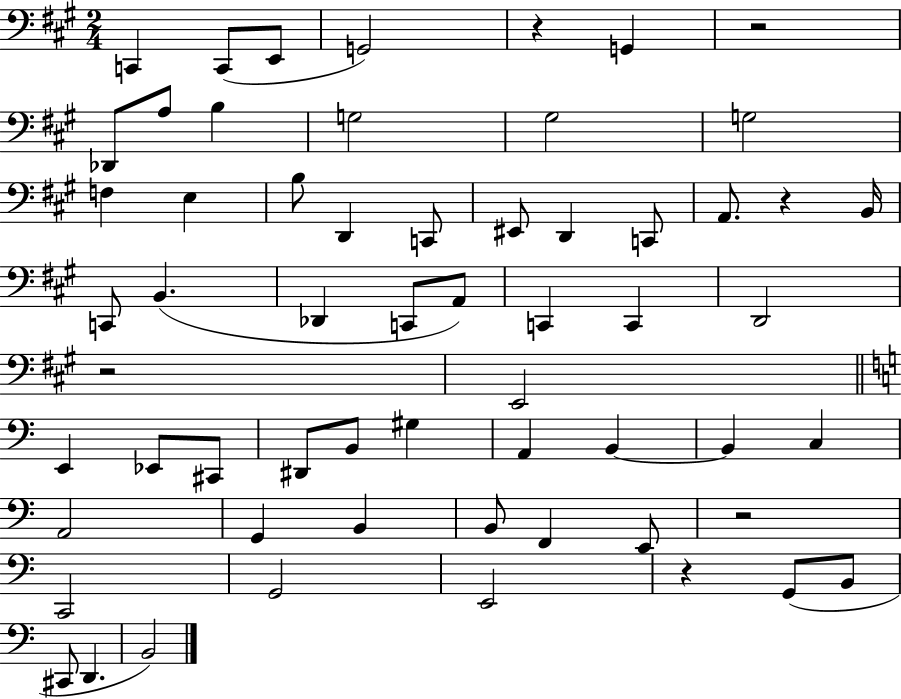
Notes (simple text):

C2/q C2/e E2/e G2/h R/q G2/q R/h Db2/e A3/e B3/q G3/h G#3/h G3/h F3/q E3/q B3/e D2/q C2/e E#2/e D2/q C2/e A2/e. R/q B2/s C2/e B2/q. Db2/q C2/e A2/e C2/q C2/q D2/h R/h E2/h E2/q Eb2/e C#2/e D#2/e B2/e G#3/q A2/q B2/q B2/q C3/q A2/h G2/q B2/q B2/e F2/q E2/e R/h C2/h G2/h E2/h R/q G2/e B2/e C#2/e D2/q. B2/h